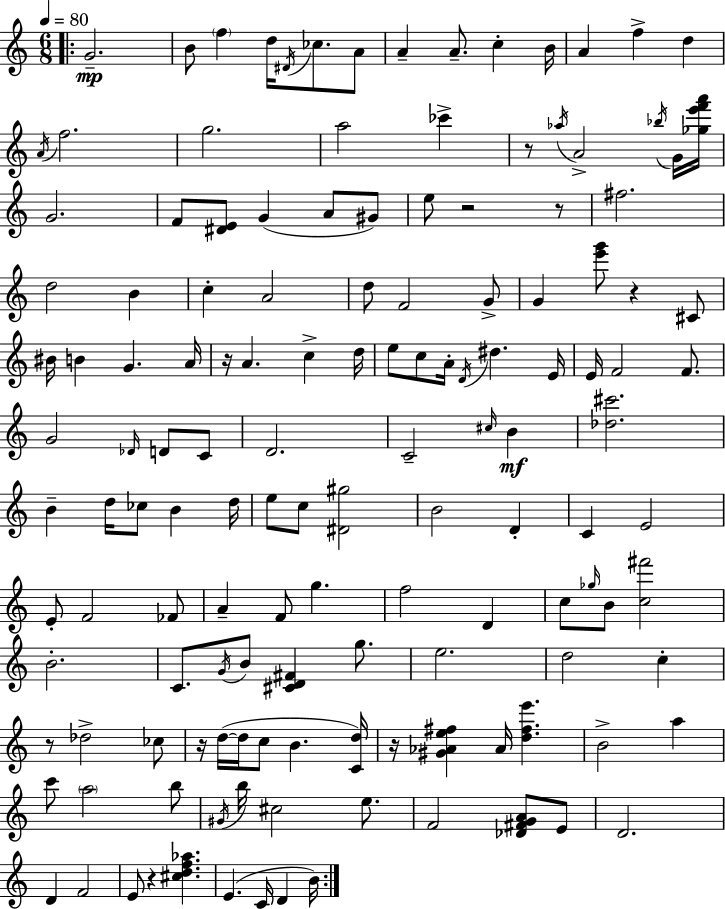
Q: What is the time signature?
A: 6/8